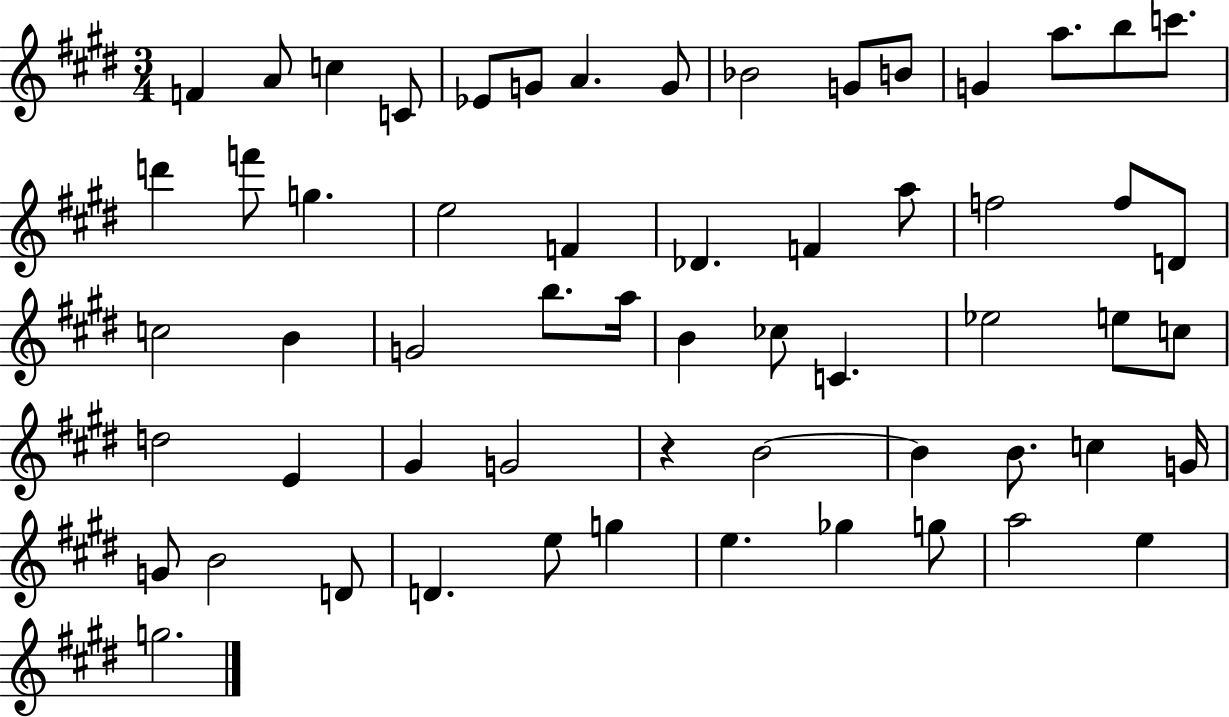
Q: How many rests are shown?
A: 1